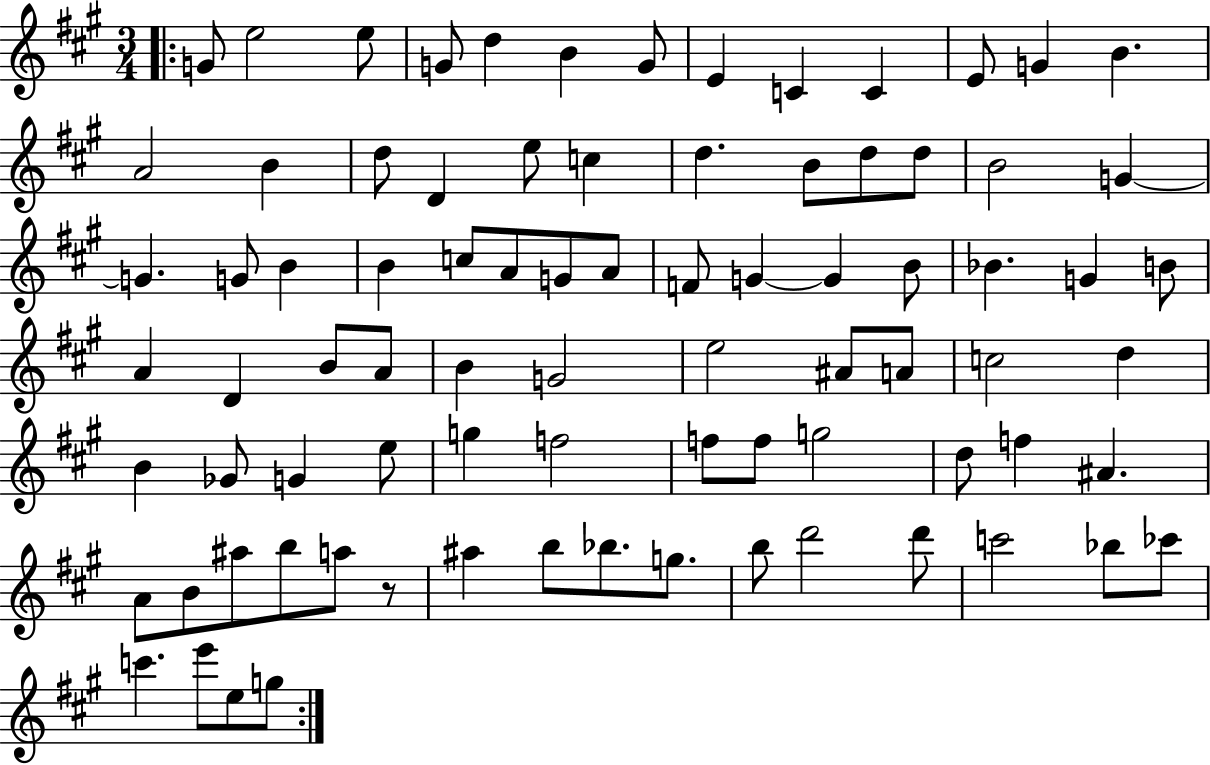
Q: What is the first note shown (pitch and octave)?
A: G4